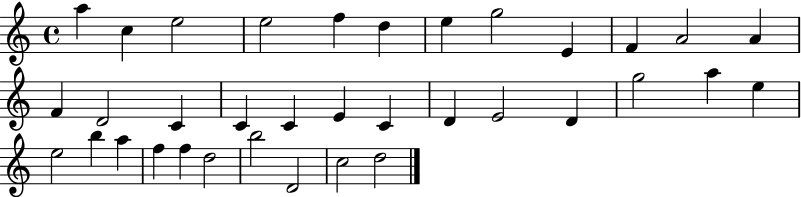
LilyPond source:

{
  \clef treble
  \time 4/4
  \defaultTimeSignature
  \key c \major
  a''4 c''4 e''2 | e''2 f''4 d''4 | e''4 g''2 e'4 | f'4 a'2 a'4 | \break f'4 d'2 c'4 | c'4 c'4 e'4 c'4 | d'4 e'2 d'4 | g''2 a''4 e''4 | \break e''2 b''4 a''4 | f''4 f''4 d''2 | b''2 d'2 | c''2 d''2 | \break \bar "|."
}